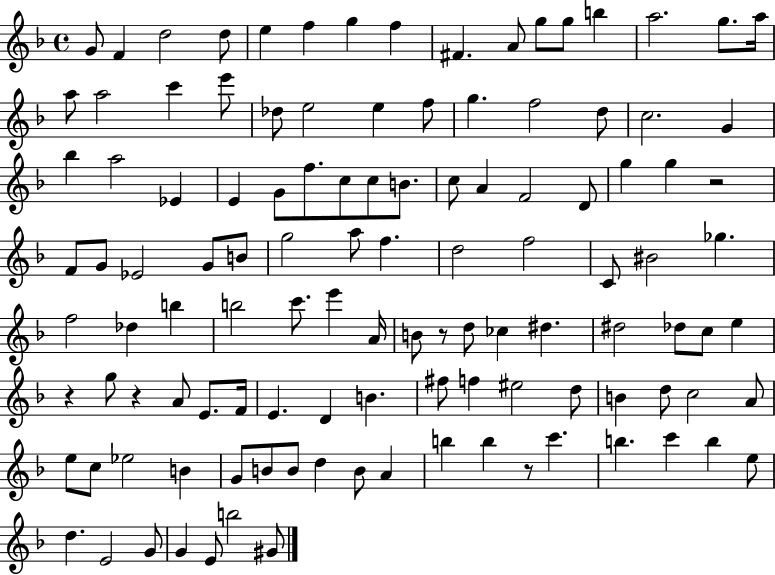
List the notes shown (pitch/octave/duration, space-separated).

G4/e F4/q D5/h D5/e E5/q F5/q G5/q F5/q F#4/q. A4/e G5/e G5/e B5/q A5/h. G5/e. A5/s A5/e A5/h C6/q E6/e Db5/e E5/h E5/q F5/e G5/q. F5/h D5/e C5/h. G4/q Bb5/q A5/h Eb4/q E4/q G4/e F5/e. C5/e C5/e B4/e. C5/e A4/q F4/h D4/e G5/q G5/q R/h F4/e G4/e Eb4/h G4/e B4/e G5/h A5/e F5/q. D5/h F5/h C4/e B#4/h Gb5/q. F5/h Db5/q B5/q B5/h C6/e. E6/q A4/s B4/e R/e D5/e Cb5/q D#5/q. D#5/h Db5/e C5/e E5/q R/q G5/e R/q A4/e E4/e. F4/s E4/q. D4/q B4/q. F#5/e F5/q E#5/h D5/e B4/q D5/e C5/h A4/e E5/e C5/e Eb5/h B4/q G4/e B4/e B4/e D5/q B4/e A4/q B5/q B5/q R/e C6/q. B5/q. C6/q B5/q E5/e D5/q. E4/h G4/e G4/q E4/e B5/h G#4/e